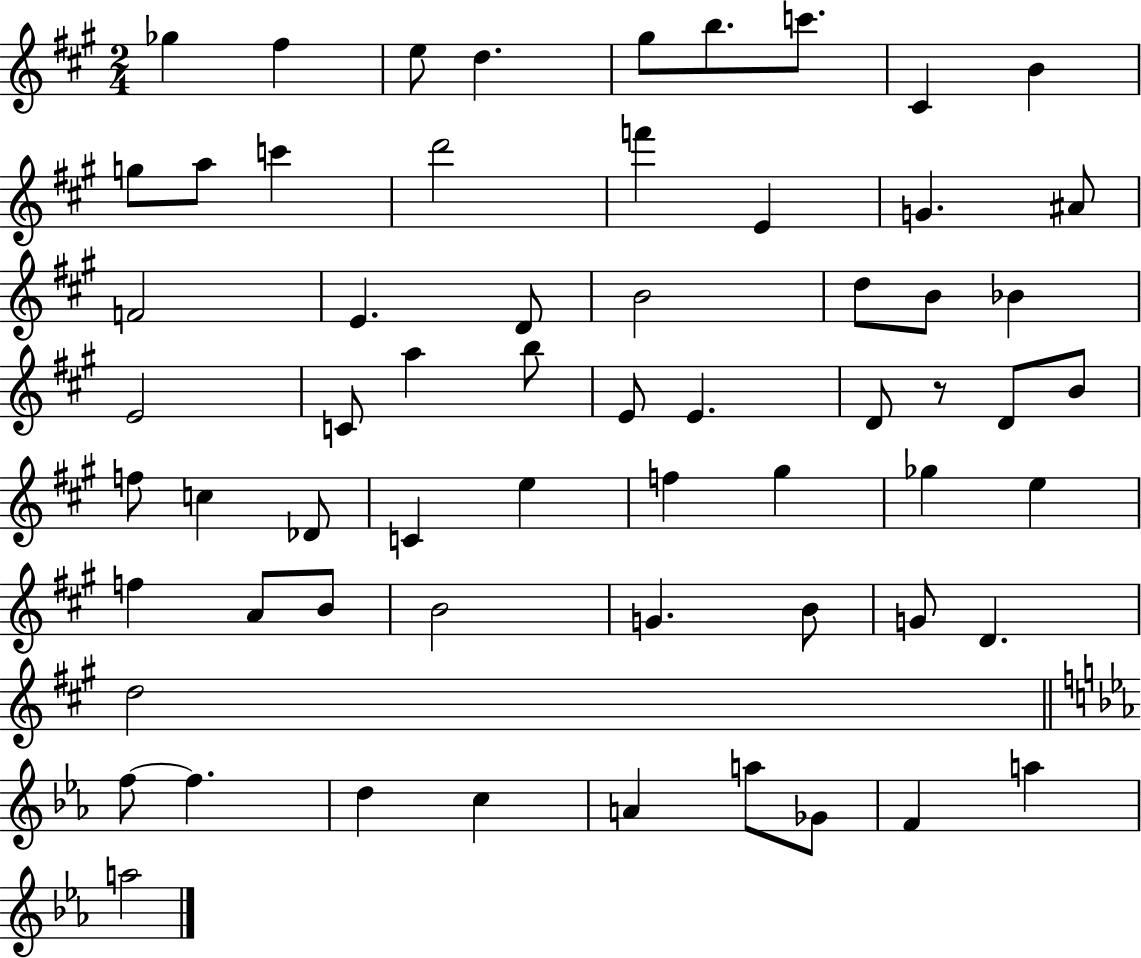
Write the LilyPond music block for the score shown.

{
  \clef treble
  \numericTimeSignature
  \time 2/4
  \key a \major
  ges''4 fis''4 | e''8 d''4. | gis''8 b''8. c'''8. | cis'4 b'4 | \break g''8 a''8 c'''4 | d'''2 | f'''4 e'4 | g'4. ais'8 | \break f'2 | e'4. d'8 | b'2 | d''8 b'8 bes'4 | \break e'2 | c'8 a''4 b''8 | e'8 e'4. | d'8 r8 d'8 b'8 | \break f''8 c''4 des'8 | c'4 e''4 | f''4 gis''4 | ges''4 e''4 | \break f''4 a'8 b'8 | b'2 | g'4. b'8 | g'8 d'4. | \break d''2 | \bar "||" \break \key ees \major f''8~ f''4. | d''4 c''4 | a'4 a''8 ges'8 | f'4 a''4 | \break a''2 | \bar "|."
}